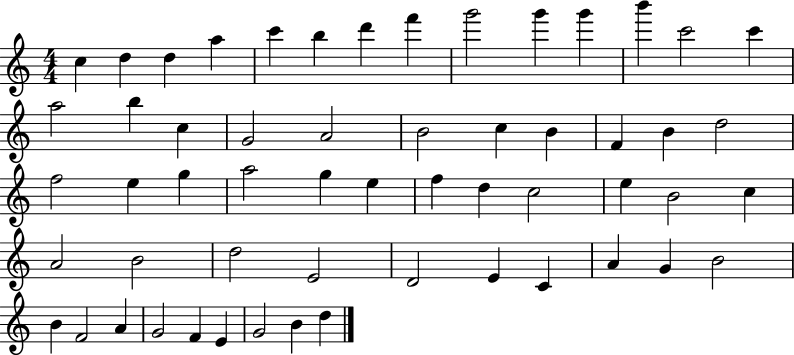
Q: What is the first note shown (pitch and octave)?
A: C5